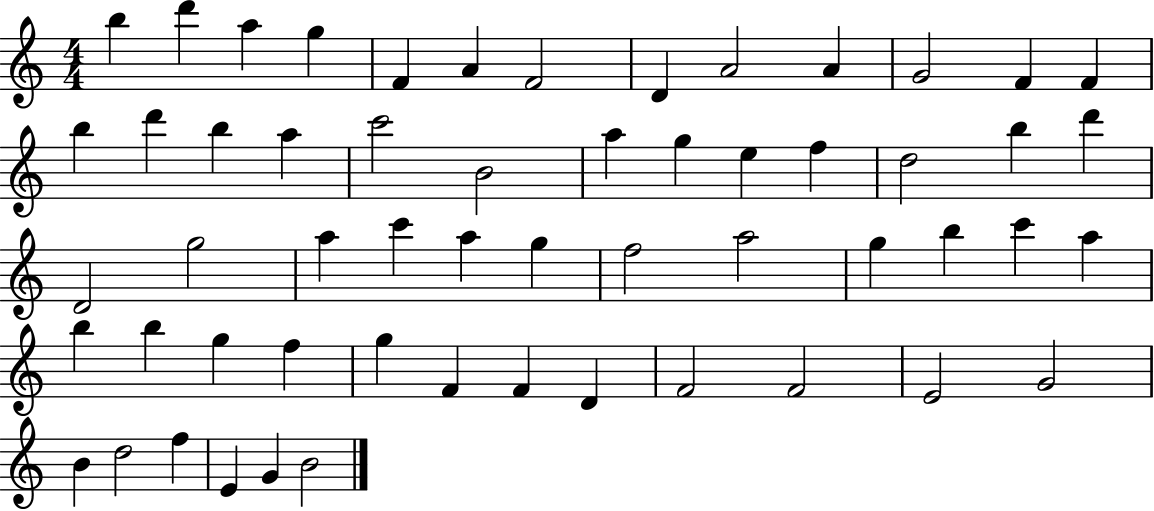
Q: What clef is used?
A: treble